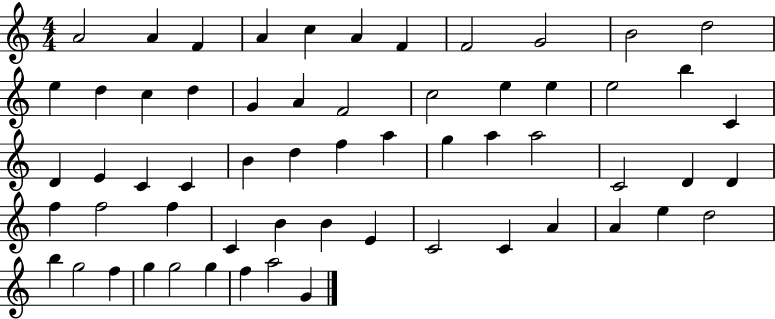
A4/h A4/q F4/q A4/q C5/q A4/q F4/q F4/h G4/h B4/h D5/h E5/q D5/q C5/q D5/q G4/q A4/q F4/h C5/h E5/q E5/q E5/h B5/q C4/q D4/q E4/q C4/q C4/q B4/q D5/q F5/q A5/q G5/q A5/q A5/h C4/h D4/q D4/q F5/q F5/h F5/q C4/q B4/q B4/q E4/q C4/h C4/q A4/q A4/q E5/q D5/h B5/q G5/h F5/q G5/q G5/h G5/q F5/q A5/h G4/q